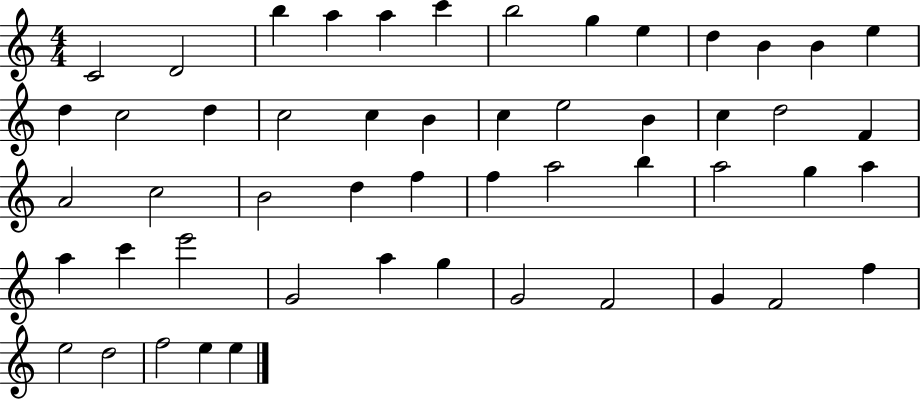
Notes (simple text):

C4/h D4/h B5/q A5/q A5/q C6/q B5/h G5/q E5/q D5/q B4/q B4/q E5/q D5/q C5/h D5/q C5/h C5/q B4/q C5/q E5/h B4/q C5/q D5/h F4/q A4/h C5/h B4/h D5/q F5/q F5/q A5/h B5/q A5/h G5/q A5/q A5/q C6/q E6/h G4/h A5/q G5/q G4/h F4/h G4/q F4/h F5/q E5/h D5/h F5/h E5/q E5/q